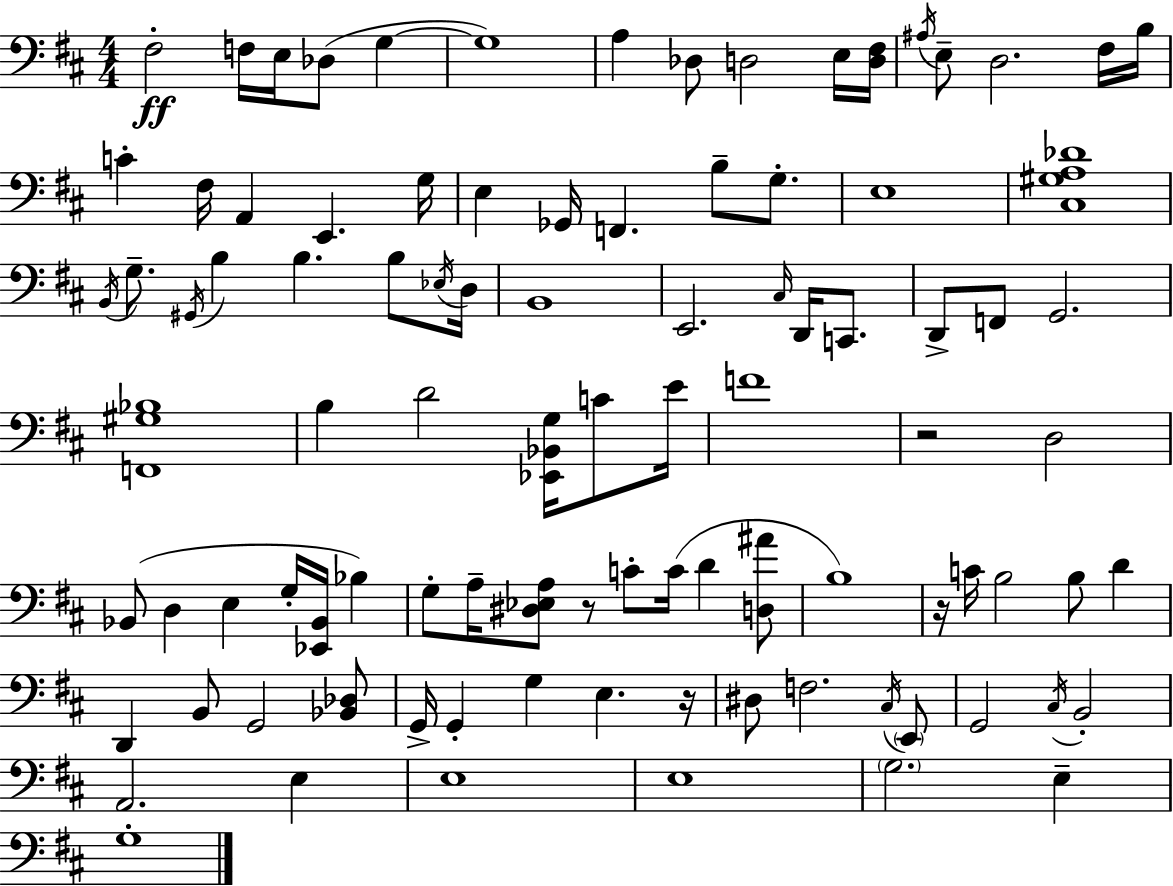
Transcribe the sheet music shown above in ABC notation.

X:1
T:
M:4/4
L:1/8
K:D clef=bass
!ff!.F,4 =F,/2 E,/2 (_D, G,2- | G,8) | A,2 _D, =D,4 E,/2 [=D,F,]/2 | {/^A,/2} !tenuto!E, D,6 F,/2 B,/2 |
.=C2 F,/2 A,,2 E,,3 G,/2 | E,2 _G,,/2 =F,,3 !tenuto!B, .=G,3/2 | E,8 | [C,^G,A,_D]8 |
{/B,,/2} !tenuto!G,3/2 {/^G,,/2} B,2 B,3 B, {/_E,/2} D,/2 | B,,8 | E,,6 {C,/2} D,,/2 =C,,3/2 | !accent!D,, =F,, G,,6 |
[=F,,^G,_B,]8 | B,2 D4 [_E,,_B,,G,]/2 =C =E/2 | =F8 | z4 D,4 |
(_B,, D,2 E,2 .G,/2 [_E,,_B,,]/2 _B,2) | .G, !tenuto!A,/2 [^D,_E,A,] z .=C (=C/2 =D2 [=D,^A] | B,8) | z/2 =C/2 B,4 B, D2 |
D,,2 B,, G,,4 [_B,,_D,] | !accent!G,,/2 .G,,2 G,2 E,3 z/2 | ^D, =F,6 {/C,/2} E,, | G,,4 {/C,/2} .B,,4 |
A,,6 E,2 | E,8 | E,8 | G,6 !tenuto!E,2 |
.G,8 |]